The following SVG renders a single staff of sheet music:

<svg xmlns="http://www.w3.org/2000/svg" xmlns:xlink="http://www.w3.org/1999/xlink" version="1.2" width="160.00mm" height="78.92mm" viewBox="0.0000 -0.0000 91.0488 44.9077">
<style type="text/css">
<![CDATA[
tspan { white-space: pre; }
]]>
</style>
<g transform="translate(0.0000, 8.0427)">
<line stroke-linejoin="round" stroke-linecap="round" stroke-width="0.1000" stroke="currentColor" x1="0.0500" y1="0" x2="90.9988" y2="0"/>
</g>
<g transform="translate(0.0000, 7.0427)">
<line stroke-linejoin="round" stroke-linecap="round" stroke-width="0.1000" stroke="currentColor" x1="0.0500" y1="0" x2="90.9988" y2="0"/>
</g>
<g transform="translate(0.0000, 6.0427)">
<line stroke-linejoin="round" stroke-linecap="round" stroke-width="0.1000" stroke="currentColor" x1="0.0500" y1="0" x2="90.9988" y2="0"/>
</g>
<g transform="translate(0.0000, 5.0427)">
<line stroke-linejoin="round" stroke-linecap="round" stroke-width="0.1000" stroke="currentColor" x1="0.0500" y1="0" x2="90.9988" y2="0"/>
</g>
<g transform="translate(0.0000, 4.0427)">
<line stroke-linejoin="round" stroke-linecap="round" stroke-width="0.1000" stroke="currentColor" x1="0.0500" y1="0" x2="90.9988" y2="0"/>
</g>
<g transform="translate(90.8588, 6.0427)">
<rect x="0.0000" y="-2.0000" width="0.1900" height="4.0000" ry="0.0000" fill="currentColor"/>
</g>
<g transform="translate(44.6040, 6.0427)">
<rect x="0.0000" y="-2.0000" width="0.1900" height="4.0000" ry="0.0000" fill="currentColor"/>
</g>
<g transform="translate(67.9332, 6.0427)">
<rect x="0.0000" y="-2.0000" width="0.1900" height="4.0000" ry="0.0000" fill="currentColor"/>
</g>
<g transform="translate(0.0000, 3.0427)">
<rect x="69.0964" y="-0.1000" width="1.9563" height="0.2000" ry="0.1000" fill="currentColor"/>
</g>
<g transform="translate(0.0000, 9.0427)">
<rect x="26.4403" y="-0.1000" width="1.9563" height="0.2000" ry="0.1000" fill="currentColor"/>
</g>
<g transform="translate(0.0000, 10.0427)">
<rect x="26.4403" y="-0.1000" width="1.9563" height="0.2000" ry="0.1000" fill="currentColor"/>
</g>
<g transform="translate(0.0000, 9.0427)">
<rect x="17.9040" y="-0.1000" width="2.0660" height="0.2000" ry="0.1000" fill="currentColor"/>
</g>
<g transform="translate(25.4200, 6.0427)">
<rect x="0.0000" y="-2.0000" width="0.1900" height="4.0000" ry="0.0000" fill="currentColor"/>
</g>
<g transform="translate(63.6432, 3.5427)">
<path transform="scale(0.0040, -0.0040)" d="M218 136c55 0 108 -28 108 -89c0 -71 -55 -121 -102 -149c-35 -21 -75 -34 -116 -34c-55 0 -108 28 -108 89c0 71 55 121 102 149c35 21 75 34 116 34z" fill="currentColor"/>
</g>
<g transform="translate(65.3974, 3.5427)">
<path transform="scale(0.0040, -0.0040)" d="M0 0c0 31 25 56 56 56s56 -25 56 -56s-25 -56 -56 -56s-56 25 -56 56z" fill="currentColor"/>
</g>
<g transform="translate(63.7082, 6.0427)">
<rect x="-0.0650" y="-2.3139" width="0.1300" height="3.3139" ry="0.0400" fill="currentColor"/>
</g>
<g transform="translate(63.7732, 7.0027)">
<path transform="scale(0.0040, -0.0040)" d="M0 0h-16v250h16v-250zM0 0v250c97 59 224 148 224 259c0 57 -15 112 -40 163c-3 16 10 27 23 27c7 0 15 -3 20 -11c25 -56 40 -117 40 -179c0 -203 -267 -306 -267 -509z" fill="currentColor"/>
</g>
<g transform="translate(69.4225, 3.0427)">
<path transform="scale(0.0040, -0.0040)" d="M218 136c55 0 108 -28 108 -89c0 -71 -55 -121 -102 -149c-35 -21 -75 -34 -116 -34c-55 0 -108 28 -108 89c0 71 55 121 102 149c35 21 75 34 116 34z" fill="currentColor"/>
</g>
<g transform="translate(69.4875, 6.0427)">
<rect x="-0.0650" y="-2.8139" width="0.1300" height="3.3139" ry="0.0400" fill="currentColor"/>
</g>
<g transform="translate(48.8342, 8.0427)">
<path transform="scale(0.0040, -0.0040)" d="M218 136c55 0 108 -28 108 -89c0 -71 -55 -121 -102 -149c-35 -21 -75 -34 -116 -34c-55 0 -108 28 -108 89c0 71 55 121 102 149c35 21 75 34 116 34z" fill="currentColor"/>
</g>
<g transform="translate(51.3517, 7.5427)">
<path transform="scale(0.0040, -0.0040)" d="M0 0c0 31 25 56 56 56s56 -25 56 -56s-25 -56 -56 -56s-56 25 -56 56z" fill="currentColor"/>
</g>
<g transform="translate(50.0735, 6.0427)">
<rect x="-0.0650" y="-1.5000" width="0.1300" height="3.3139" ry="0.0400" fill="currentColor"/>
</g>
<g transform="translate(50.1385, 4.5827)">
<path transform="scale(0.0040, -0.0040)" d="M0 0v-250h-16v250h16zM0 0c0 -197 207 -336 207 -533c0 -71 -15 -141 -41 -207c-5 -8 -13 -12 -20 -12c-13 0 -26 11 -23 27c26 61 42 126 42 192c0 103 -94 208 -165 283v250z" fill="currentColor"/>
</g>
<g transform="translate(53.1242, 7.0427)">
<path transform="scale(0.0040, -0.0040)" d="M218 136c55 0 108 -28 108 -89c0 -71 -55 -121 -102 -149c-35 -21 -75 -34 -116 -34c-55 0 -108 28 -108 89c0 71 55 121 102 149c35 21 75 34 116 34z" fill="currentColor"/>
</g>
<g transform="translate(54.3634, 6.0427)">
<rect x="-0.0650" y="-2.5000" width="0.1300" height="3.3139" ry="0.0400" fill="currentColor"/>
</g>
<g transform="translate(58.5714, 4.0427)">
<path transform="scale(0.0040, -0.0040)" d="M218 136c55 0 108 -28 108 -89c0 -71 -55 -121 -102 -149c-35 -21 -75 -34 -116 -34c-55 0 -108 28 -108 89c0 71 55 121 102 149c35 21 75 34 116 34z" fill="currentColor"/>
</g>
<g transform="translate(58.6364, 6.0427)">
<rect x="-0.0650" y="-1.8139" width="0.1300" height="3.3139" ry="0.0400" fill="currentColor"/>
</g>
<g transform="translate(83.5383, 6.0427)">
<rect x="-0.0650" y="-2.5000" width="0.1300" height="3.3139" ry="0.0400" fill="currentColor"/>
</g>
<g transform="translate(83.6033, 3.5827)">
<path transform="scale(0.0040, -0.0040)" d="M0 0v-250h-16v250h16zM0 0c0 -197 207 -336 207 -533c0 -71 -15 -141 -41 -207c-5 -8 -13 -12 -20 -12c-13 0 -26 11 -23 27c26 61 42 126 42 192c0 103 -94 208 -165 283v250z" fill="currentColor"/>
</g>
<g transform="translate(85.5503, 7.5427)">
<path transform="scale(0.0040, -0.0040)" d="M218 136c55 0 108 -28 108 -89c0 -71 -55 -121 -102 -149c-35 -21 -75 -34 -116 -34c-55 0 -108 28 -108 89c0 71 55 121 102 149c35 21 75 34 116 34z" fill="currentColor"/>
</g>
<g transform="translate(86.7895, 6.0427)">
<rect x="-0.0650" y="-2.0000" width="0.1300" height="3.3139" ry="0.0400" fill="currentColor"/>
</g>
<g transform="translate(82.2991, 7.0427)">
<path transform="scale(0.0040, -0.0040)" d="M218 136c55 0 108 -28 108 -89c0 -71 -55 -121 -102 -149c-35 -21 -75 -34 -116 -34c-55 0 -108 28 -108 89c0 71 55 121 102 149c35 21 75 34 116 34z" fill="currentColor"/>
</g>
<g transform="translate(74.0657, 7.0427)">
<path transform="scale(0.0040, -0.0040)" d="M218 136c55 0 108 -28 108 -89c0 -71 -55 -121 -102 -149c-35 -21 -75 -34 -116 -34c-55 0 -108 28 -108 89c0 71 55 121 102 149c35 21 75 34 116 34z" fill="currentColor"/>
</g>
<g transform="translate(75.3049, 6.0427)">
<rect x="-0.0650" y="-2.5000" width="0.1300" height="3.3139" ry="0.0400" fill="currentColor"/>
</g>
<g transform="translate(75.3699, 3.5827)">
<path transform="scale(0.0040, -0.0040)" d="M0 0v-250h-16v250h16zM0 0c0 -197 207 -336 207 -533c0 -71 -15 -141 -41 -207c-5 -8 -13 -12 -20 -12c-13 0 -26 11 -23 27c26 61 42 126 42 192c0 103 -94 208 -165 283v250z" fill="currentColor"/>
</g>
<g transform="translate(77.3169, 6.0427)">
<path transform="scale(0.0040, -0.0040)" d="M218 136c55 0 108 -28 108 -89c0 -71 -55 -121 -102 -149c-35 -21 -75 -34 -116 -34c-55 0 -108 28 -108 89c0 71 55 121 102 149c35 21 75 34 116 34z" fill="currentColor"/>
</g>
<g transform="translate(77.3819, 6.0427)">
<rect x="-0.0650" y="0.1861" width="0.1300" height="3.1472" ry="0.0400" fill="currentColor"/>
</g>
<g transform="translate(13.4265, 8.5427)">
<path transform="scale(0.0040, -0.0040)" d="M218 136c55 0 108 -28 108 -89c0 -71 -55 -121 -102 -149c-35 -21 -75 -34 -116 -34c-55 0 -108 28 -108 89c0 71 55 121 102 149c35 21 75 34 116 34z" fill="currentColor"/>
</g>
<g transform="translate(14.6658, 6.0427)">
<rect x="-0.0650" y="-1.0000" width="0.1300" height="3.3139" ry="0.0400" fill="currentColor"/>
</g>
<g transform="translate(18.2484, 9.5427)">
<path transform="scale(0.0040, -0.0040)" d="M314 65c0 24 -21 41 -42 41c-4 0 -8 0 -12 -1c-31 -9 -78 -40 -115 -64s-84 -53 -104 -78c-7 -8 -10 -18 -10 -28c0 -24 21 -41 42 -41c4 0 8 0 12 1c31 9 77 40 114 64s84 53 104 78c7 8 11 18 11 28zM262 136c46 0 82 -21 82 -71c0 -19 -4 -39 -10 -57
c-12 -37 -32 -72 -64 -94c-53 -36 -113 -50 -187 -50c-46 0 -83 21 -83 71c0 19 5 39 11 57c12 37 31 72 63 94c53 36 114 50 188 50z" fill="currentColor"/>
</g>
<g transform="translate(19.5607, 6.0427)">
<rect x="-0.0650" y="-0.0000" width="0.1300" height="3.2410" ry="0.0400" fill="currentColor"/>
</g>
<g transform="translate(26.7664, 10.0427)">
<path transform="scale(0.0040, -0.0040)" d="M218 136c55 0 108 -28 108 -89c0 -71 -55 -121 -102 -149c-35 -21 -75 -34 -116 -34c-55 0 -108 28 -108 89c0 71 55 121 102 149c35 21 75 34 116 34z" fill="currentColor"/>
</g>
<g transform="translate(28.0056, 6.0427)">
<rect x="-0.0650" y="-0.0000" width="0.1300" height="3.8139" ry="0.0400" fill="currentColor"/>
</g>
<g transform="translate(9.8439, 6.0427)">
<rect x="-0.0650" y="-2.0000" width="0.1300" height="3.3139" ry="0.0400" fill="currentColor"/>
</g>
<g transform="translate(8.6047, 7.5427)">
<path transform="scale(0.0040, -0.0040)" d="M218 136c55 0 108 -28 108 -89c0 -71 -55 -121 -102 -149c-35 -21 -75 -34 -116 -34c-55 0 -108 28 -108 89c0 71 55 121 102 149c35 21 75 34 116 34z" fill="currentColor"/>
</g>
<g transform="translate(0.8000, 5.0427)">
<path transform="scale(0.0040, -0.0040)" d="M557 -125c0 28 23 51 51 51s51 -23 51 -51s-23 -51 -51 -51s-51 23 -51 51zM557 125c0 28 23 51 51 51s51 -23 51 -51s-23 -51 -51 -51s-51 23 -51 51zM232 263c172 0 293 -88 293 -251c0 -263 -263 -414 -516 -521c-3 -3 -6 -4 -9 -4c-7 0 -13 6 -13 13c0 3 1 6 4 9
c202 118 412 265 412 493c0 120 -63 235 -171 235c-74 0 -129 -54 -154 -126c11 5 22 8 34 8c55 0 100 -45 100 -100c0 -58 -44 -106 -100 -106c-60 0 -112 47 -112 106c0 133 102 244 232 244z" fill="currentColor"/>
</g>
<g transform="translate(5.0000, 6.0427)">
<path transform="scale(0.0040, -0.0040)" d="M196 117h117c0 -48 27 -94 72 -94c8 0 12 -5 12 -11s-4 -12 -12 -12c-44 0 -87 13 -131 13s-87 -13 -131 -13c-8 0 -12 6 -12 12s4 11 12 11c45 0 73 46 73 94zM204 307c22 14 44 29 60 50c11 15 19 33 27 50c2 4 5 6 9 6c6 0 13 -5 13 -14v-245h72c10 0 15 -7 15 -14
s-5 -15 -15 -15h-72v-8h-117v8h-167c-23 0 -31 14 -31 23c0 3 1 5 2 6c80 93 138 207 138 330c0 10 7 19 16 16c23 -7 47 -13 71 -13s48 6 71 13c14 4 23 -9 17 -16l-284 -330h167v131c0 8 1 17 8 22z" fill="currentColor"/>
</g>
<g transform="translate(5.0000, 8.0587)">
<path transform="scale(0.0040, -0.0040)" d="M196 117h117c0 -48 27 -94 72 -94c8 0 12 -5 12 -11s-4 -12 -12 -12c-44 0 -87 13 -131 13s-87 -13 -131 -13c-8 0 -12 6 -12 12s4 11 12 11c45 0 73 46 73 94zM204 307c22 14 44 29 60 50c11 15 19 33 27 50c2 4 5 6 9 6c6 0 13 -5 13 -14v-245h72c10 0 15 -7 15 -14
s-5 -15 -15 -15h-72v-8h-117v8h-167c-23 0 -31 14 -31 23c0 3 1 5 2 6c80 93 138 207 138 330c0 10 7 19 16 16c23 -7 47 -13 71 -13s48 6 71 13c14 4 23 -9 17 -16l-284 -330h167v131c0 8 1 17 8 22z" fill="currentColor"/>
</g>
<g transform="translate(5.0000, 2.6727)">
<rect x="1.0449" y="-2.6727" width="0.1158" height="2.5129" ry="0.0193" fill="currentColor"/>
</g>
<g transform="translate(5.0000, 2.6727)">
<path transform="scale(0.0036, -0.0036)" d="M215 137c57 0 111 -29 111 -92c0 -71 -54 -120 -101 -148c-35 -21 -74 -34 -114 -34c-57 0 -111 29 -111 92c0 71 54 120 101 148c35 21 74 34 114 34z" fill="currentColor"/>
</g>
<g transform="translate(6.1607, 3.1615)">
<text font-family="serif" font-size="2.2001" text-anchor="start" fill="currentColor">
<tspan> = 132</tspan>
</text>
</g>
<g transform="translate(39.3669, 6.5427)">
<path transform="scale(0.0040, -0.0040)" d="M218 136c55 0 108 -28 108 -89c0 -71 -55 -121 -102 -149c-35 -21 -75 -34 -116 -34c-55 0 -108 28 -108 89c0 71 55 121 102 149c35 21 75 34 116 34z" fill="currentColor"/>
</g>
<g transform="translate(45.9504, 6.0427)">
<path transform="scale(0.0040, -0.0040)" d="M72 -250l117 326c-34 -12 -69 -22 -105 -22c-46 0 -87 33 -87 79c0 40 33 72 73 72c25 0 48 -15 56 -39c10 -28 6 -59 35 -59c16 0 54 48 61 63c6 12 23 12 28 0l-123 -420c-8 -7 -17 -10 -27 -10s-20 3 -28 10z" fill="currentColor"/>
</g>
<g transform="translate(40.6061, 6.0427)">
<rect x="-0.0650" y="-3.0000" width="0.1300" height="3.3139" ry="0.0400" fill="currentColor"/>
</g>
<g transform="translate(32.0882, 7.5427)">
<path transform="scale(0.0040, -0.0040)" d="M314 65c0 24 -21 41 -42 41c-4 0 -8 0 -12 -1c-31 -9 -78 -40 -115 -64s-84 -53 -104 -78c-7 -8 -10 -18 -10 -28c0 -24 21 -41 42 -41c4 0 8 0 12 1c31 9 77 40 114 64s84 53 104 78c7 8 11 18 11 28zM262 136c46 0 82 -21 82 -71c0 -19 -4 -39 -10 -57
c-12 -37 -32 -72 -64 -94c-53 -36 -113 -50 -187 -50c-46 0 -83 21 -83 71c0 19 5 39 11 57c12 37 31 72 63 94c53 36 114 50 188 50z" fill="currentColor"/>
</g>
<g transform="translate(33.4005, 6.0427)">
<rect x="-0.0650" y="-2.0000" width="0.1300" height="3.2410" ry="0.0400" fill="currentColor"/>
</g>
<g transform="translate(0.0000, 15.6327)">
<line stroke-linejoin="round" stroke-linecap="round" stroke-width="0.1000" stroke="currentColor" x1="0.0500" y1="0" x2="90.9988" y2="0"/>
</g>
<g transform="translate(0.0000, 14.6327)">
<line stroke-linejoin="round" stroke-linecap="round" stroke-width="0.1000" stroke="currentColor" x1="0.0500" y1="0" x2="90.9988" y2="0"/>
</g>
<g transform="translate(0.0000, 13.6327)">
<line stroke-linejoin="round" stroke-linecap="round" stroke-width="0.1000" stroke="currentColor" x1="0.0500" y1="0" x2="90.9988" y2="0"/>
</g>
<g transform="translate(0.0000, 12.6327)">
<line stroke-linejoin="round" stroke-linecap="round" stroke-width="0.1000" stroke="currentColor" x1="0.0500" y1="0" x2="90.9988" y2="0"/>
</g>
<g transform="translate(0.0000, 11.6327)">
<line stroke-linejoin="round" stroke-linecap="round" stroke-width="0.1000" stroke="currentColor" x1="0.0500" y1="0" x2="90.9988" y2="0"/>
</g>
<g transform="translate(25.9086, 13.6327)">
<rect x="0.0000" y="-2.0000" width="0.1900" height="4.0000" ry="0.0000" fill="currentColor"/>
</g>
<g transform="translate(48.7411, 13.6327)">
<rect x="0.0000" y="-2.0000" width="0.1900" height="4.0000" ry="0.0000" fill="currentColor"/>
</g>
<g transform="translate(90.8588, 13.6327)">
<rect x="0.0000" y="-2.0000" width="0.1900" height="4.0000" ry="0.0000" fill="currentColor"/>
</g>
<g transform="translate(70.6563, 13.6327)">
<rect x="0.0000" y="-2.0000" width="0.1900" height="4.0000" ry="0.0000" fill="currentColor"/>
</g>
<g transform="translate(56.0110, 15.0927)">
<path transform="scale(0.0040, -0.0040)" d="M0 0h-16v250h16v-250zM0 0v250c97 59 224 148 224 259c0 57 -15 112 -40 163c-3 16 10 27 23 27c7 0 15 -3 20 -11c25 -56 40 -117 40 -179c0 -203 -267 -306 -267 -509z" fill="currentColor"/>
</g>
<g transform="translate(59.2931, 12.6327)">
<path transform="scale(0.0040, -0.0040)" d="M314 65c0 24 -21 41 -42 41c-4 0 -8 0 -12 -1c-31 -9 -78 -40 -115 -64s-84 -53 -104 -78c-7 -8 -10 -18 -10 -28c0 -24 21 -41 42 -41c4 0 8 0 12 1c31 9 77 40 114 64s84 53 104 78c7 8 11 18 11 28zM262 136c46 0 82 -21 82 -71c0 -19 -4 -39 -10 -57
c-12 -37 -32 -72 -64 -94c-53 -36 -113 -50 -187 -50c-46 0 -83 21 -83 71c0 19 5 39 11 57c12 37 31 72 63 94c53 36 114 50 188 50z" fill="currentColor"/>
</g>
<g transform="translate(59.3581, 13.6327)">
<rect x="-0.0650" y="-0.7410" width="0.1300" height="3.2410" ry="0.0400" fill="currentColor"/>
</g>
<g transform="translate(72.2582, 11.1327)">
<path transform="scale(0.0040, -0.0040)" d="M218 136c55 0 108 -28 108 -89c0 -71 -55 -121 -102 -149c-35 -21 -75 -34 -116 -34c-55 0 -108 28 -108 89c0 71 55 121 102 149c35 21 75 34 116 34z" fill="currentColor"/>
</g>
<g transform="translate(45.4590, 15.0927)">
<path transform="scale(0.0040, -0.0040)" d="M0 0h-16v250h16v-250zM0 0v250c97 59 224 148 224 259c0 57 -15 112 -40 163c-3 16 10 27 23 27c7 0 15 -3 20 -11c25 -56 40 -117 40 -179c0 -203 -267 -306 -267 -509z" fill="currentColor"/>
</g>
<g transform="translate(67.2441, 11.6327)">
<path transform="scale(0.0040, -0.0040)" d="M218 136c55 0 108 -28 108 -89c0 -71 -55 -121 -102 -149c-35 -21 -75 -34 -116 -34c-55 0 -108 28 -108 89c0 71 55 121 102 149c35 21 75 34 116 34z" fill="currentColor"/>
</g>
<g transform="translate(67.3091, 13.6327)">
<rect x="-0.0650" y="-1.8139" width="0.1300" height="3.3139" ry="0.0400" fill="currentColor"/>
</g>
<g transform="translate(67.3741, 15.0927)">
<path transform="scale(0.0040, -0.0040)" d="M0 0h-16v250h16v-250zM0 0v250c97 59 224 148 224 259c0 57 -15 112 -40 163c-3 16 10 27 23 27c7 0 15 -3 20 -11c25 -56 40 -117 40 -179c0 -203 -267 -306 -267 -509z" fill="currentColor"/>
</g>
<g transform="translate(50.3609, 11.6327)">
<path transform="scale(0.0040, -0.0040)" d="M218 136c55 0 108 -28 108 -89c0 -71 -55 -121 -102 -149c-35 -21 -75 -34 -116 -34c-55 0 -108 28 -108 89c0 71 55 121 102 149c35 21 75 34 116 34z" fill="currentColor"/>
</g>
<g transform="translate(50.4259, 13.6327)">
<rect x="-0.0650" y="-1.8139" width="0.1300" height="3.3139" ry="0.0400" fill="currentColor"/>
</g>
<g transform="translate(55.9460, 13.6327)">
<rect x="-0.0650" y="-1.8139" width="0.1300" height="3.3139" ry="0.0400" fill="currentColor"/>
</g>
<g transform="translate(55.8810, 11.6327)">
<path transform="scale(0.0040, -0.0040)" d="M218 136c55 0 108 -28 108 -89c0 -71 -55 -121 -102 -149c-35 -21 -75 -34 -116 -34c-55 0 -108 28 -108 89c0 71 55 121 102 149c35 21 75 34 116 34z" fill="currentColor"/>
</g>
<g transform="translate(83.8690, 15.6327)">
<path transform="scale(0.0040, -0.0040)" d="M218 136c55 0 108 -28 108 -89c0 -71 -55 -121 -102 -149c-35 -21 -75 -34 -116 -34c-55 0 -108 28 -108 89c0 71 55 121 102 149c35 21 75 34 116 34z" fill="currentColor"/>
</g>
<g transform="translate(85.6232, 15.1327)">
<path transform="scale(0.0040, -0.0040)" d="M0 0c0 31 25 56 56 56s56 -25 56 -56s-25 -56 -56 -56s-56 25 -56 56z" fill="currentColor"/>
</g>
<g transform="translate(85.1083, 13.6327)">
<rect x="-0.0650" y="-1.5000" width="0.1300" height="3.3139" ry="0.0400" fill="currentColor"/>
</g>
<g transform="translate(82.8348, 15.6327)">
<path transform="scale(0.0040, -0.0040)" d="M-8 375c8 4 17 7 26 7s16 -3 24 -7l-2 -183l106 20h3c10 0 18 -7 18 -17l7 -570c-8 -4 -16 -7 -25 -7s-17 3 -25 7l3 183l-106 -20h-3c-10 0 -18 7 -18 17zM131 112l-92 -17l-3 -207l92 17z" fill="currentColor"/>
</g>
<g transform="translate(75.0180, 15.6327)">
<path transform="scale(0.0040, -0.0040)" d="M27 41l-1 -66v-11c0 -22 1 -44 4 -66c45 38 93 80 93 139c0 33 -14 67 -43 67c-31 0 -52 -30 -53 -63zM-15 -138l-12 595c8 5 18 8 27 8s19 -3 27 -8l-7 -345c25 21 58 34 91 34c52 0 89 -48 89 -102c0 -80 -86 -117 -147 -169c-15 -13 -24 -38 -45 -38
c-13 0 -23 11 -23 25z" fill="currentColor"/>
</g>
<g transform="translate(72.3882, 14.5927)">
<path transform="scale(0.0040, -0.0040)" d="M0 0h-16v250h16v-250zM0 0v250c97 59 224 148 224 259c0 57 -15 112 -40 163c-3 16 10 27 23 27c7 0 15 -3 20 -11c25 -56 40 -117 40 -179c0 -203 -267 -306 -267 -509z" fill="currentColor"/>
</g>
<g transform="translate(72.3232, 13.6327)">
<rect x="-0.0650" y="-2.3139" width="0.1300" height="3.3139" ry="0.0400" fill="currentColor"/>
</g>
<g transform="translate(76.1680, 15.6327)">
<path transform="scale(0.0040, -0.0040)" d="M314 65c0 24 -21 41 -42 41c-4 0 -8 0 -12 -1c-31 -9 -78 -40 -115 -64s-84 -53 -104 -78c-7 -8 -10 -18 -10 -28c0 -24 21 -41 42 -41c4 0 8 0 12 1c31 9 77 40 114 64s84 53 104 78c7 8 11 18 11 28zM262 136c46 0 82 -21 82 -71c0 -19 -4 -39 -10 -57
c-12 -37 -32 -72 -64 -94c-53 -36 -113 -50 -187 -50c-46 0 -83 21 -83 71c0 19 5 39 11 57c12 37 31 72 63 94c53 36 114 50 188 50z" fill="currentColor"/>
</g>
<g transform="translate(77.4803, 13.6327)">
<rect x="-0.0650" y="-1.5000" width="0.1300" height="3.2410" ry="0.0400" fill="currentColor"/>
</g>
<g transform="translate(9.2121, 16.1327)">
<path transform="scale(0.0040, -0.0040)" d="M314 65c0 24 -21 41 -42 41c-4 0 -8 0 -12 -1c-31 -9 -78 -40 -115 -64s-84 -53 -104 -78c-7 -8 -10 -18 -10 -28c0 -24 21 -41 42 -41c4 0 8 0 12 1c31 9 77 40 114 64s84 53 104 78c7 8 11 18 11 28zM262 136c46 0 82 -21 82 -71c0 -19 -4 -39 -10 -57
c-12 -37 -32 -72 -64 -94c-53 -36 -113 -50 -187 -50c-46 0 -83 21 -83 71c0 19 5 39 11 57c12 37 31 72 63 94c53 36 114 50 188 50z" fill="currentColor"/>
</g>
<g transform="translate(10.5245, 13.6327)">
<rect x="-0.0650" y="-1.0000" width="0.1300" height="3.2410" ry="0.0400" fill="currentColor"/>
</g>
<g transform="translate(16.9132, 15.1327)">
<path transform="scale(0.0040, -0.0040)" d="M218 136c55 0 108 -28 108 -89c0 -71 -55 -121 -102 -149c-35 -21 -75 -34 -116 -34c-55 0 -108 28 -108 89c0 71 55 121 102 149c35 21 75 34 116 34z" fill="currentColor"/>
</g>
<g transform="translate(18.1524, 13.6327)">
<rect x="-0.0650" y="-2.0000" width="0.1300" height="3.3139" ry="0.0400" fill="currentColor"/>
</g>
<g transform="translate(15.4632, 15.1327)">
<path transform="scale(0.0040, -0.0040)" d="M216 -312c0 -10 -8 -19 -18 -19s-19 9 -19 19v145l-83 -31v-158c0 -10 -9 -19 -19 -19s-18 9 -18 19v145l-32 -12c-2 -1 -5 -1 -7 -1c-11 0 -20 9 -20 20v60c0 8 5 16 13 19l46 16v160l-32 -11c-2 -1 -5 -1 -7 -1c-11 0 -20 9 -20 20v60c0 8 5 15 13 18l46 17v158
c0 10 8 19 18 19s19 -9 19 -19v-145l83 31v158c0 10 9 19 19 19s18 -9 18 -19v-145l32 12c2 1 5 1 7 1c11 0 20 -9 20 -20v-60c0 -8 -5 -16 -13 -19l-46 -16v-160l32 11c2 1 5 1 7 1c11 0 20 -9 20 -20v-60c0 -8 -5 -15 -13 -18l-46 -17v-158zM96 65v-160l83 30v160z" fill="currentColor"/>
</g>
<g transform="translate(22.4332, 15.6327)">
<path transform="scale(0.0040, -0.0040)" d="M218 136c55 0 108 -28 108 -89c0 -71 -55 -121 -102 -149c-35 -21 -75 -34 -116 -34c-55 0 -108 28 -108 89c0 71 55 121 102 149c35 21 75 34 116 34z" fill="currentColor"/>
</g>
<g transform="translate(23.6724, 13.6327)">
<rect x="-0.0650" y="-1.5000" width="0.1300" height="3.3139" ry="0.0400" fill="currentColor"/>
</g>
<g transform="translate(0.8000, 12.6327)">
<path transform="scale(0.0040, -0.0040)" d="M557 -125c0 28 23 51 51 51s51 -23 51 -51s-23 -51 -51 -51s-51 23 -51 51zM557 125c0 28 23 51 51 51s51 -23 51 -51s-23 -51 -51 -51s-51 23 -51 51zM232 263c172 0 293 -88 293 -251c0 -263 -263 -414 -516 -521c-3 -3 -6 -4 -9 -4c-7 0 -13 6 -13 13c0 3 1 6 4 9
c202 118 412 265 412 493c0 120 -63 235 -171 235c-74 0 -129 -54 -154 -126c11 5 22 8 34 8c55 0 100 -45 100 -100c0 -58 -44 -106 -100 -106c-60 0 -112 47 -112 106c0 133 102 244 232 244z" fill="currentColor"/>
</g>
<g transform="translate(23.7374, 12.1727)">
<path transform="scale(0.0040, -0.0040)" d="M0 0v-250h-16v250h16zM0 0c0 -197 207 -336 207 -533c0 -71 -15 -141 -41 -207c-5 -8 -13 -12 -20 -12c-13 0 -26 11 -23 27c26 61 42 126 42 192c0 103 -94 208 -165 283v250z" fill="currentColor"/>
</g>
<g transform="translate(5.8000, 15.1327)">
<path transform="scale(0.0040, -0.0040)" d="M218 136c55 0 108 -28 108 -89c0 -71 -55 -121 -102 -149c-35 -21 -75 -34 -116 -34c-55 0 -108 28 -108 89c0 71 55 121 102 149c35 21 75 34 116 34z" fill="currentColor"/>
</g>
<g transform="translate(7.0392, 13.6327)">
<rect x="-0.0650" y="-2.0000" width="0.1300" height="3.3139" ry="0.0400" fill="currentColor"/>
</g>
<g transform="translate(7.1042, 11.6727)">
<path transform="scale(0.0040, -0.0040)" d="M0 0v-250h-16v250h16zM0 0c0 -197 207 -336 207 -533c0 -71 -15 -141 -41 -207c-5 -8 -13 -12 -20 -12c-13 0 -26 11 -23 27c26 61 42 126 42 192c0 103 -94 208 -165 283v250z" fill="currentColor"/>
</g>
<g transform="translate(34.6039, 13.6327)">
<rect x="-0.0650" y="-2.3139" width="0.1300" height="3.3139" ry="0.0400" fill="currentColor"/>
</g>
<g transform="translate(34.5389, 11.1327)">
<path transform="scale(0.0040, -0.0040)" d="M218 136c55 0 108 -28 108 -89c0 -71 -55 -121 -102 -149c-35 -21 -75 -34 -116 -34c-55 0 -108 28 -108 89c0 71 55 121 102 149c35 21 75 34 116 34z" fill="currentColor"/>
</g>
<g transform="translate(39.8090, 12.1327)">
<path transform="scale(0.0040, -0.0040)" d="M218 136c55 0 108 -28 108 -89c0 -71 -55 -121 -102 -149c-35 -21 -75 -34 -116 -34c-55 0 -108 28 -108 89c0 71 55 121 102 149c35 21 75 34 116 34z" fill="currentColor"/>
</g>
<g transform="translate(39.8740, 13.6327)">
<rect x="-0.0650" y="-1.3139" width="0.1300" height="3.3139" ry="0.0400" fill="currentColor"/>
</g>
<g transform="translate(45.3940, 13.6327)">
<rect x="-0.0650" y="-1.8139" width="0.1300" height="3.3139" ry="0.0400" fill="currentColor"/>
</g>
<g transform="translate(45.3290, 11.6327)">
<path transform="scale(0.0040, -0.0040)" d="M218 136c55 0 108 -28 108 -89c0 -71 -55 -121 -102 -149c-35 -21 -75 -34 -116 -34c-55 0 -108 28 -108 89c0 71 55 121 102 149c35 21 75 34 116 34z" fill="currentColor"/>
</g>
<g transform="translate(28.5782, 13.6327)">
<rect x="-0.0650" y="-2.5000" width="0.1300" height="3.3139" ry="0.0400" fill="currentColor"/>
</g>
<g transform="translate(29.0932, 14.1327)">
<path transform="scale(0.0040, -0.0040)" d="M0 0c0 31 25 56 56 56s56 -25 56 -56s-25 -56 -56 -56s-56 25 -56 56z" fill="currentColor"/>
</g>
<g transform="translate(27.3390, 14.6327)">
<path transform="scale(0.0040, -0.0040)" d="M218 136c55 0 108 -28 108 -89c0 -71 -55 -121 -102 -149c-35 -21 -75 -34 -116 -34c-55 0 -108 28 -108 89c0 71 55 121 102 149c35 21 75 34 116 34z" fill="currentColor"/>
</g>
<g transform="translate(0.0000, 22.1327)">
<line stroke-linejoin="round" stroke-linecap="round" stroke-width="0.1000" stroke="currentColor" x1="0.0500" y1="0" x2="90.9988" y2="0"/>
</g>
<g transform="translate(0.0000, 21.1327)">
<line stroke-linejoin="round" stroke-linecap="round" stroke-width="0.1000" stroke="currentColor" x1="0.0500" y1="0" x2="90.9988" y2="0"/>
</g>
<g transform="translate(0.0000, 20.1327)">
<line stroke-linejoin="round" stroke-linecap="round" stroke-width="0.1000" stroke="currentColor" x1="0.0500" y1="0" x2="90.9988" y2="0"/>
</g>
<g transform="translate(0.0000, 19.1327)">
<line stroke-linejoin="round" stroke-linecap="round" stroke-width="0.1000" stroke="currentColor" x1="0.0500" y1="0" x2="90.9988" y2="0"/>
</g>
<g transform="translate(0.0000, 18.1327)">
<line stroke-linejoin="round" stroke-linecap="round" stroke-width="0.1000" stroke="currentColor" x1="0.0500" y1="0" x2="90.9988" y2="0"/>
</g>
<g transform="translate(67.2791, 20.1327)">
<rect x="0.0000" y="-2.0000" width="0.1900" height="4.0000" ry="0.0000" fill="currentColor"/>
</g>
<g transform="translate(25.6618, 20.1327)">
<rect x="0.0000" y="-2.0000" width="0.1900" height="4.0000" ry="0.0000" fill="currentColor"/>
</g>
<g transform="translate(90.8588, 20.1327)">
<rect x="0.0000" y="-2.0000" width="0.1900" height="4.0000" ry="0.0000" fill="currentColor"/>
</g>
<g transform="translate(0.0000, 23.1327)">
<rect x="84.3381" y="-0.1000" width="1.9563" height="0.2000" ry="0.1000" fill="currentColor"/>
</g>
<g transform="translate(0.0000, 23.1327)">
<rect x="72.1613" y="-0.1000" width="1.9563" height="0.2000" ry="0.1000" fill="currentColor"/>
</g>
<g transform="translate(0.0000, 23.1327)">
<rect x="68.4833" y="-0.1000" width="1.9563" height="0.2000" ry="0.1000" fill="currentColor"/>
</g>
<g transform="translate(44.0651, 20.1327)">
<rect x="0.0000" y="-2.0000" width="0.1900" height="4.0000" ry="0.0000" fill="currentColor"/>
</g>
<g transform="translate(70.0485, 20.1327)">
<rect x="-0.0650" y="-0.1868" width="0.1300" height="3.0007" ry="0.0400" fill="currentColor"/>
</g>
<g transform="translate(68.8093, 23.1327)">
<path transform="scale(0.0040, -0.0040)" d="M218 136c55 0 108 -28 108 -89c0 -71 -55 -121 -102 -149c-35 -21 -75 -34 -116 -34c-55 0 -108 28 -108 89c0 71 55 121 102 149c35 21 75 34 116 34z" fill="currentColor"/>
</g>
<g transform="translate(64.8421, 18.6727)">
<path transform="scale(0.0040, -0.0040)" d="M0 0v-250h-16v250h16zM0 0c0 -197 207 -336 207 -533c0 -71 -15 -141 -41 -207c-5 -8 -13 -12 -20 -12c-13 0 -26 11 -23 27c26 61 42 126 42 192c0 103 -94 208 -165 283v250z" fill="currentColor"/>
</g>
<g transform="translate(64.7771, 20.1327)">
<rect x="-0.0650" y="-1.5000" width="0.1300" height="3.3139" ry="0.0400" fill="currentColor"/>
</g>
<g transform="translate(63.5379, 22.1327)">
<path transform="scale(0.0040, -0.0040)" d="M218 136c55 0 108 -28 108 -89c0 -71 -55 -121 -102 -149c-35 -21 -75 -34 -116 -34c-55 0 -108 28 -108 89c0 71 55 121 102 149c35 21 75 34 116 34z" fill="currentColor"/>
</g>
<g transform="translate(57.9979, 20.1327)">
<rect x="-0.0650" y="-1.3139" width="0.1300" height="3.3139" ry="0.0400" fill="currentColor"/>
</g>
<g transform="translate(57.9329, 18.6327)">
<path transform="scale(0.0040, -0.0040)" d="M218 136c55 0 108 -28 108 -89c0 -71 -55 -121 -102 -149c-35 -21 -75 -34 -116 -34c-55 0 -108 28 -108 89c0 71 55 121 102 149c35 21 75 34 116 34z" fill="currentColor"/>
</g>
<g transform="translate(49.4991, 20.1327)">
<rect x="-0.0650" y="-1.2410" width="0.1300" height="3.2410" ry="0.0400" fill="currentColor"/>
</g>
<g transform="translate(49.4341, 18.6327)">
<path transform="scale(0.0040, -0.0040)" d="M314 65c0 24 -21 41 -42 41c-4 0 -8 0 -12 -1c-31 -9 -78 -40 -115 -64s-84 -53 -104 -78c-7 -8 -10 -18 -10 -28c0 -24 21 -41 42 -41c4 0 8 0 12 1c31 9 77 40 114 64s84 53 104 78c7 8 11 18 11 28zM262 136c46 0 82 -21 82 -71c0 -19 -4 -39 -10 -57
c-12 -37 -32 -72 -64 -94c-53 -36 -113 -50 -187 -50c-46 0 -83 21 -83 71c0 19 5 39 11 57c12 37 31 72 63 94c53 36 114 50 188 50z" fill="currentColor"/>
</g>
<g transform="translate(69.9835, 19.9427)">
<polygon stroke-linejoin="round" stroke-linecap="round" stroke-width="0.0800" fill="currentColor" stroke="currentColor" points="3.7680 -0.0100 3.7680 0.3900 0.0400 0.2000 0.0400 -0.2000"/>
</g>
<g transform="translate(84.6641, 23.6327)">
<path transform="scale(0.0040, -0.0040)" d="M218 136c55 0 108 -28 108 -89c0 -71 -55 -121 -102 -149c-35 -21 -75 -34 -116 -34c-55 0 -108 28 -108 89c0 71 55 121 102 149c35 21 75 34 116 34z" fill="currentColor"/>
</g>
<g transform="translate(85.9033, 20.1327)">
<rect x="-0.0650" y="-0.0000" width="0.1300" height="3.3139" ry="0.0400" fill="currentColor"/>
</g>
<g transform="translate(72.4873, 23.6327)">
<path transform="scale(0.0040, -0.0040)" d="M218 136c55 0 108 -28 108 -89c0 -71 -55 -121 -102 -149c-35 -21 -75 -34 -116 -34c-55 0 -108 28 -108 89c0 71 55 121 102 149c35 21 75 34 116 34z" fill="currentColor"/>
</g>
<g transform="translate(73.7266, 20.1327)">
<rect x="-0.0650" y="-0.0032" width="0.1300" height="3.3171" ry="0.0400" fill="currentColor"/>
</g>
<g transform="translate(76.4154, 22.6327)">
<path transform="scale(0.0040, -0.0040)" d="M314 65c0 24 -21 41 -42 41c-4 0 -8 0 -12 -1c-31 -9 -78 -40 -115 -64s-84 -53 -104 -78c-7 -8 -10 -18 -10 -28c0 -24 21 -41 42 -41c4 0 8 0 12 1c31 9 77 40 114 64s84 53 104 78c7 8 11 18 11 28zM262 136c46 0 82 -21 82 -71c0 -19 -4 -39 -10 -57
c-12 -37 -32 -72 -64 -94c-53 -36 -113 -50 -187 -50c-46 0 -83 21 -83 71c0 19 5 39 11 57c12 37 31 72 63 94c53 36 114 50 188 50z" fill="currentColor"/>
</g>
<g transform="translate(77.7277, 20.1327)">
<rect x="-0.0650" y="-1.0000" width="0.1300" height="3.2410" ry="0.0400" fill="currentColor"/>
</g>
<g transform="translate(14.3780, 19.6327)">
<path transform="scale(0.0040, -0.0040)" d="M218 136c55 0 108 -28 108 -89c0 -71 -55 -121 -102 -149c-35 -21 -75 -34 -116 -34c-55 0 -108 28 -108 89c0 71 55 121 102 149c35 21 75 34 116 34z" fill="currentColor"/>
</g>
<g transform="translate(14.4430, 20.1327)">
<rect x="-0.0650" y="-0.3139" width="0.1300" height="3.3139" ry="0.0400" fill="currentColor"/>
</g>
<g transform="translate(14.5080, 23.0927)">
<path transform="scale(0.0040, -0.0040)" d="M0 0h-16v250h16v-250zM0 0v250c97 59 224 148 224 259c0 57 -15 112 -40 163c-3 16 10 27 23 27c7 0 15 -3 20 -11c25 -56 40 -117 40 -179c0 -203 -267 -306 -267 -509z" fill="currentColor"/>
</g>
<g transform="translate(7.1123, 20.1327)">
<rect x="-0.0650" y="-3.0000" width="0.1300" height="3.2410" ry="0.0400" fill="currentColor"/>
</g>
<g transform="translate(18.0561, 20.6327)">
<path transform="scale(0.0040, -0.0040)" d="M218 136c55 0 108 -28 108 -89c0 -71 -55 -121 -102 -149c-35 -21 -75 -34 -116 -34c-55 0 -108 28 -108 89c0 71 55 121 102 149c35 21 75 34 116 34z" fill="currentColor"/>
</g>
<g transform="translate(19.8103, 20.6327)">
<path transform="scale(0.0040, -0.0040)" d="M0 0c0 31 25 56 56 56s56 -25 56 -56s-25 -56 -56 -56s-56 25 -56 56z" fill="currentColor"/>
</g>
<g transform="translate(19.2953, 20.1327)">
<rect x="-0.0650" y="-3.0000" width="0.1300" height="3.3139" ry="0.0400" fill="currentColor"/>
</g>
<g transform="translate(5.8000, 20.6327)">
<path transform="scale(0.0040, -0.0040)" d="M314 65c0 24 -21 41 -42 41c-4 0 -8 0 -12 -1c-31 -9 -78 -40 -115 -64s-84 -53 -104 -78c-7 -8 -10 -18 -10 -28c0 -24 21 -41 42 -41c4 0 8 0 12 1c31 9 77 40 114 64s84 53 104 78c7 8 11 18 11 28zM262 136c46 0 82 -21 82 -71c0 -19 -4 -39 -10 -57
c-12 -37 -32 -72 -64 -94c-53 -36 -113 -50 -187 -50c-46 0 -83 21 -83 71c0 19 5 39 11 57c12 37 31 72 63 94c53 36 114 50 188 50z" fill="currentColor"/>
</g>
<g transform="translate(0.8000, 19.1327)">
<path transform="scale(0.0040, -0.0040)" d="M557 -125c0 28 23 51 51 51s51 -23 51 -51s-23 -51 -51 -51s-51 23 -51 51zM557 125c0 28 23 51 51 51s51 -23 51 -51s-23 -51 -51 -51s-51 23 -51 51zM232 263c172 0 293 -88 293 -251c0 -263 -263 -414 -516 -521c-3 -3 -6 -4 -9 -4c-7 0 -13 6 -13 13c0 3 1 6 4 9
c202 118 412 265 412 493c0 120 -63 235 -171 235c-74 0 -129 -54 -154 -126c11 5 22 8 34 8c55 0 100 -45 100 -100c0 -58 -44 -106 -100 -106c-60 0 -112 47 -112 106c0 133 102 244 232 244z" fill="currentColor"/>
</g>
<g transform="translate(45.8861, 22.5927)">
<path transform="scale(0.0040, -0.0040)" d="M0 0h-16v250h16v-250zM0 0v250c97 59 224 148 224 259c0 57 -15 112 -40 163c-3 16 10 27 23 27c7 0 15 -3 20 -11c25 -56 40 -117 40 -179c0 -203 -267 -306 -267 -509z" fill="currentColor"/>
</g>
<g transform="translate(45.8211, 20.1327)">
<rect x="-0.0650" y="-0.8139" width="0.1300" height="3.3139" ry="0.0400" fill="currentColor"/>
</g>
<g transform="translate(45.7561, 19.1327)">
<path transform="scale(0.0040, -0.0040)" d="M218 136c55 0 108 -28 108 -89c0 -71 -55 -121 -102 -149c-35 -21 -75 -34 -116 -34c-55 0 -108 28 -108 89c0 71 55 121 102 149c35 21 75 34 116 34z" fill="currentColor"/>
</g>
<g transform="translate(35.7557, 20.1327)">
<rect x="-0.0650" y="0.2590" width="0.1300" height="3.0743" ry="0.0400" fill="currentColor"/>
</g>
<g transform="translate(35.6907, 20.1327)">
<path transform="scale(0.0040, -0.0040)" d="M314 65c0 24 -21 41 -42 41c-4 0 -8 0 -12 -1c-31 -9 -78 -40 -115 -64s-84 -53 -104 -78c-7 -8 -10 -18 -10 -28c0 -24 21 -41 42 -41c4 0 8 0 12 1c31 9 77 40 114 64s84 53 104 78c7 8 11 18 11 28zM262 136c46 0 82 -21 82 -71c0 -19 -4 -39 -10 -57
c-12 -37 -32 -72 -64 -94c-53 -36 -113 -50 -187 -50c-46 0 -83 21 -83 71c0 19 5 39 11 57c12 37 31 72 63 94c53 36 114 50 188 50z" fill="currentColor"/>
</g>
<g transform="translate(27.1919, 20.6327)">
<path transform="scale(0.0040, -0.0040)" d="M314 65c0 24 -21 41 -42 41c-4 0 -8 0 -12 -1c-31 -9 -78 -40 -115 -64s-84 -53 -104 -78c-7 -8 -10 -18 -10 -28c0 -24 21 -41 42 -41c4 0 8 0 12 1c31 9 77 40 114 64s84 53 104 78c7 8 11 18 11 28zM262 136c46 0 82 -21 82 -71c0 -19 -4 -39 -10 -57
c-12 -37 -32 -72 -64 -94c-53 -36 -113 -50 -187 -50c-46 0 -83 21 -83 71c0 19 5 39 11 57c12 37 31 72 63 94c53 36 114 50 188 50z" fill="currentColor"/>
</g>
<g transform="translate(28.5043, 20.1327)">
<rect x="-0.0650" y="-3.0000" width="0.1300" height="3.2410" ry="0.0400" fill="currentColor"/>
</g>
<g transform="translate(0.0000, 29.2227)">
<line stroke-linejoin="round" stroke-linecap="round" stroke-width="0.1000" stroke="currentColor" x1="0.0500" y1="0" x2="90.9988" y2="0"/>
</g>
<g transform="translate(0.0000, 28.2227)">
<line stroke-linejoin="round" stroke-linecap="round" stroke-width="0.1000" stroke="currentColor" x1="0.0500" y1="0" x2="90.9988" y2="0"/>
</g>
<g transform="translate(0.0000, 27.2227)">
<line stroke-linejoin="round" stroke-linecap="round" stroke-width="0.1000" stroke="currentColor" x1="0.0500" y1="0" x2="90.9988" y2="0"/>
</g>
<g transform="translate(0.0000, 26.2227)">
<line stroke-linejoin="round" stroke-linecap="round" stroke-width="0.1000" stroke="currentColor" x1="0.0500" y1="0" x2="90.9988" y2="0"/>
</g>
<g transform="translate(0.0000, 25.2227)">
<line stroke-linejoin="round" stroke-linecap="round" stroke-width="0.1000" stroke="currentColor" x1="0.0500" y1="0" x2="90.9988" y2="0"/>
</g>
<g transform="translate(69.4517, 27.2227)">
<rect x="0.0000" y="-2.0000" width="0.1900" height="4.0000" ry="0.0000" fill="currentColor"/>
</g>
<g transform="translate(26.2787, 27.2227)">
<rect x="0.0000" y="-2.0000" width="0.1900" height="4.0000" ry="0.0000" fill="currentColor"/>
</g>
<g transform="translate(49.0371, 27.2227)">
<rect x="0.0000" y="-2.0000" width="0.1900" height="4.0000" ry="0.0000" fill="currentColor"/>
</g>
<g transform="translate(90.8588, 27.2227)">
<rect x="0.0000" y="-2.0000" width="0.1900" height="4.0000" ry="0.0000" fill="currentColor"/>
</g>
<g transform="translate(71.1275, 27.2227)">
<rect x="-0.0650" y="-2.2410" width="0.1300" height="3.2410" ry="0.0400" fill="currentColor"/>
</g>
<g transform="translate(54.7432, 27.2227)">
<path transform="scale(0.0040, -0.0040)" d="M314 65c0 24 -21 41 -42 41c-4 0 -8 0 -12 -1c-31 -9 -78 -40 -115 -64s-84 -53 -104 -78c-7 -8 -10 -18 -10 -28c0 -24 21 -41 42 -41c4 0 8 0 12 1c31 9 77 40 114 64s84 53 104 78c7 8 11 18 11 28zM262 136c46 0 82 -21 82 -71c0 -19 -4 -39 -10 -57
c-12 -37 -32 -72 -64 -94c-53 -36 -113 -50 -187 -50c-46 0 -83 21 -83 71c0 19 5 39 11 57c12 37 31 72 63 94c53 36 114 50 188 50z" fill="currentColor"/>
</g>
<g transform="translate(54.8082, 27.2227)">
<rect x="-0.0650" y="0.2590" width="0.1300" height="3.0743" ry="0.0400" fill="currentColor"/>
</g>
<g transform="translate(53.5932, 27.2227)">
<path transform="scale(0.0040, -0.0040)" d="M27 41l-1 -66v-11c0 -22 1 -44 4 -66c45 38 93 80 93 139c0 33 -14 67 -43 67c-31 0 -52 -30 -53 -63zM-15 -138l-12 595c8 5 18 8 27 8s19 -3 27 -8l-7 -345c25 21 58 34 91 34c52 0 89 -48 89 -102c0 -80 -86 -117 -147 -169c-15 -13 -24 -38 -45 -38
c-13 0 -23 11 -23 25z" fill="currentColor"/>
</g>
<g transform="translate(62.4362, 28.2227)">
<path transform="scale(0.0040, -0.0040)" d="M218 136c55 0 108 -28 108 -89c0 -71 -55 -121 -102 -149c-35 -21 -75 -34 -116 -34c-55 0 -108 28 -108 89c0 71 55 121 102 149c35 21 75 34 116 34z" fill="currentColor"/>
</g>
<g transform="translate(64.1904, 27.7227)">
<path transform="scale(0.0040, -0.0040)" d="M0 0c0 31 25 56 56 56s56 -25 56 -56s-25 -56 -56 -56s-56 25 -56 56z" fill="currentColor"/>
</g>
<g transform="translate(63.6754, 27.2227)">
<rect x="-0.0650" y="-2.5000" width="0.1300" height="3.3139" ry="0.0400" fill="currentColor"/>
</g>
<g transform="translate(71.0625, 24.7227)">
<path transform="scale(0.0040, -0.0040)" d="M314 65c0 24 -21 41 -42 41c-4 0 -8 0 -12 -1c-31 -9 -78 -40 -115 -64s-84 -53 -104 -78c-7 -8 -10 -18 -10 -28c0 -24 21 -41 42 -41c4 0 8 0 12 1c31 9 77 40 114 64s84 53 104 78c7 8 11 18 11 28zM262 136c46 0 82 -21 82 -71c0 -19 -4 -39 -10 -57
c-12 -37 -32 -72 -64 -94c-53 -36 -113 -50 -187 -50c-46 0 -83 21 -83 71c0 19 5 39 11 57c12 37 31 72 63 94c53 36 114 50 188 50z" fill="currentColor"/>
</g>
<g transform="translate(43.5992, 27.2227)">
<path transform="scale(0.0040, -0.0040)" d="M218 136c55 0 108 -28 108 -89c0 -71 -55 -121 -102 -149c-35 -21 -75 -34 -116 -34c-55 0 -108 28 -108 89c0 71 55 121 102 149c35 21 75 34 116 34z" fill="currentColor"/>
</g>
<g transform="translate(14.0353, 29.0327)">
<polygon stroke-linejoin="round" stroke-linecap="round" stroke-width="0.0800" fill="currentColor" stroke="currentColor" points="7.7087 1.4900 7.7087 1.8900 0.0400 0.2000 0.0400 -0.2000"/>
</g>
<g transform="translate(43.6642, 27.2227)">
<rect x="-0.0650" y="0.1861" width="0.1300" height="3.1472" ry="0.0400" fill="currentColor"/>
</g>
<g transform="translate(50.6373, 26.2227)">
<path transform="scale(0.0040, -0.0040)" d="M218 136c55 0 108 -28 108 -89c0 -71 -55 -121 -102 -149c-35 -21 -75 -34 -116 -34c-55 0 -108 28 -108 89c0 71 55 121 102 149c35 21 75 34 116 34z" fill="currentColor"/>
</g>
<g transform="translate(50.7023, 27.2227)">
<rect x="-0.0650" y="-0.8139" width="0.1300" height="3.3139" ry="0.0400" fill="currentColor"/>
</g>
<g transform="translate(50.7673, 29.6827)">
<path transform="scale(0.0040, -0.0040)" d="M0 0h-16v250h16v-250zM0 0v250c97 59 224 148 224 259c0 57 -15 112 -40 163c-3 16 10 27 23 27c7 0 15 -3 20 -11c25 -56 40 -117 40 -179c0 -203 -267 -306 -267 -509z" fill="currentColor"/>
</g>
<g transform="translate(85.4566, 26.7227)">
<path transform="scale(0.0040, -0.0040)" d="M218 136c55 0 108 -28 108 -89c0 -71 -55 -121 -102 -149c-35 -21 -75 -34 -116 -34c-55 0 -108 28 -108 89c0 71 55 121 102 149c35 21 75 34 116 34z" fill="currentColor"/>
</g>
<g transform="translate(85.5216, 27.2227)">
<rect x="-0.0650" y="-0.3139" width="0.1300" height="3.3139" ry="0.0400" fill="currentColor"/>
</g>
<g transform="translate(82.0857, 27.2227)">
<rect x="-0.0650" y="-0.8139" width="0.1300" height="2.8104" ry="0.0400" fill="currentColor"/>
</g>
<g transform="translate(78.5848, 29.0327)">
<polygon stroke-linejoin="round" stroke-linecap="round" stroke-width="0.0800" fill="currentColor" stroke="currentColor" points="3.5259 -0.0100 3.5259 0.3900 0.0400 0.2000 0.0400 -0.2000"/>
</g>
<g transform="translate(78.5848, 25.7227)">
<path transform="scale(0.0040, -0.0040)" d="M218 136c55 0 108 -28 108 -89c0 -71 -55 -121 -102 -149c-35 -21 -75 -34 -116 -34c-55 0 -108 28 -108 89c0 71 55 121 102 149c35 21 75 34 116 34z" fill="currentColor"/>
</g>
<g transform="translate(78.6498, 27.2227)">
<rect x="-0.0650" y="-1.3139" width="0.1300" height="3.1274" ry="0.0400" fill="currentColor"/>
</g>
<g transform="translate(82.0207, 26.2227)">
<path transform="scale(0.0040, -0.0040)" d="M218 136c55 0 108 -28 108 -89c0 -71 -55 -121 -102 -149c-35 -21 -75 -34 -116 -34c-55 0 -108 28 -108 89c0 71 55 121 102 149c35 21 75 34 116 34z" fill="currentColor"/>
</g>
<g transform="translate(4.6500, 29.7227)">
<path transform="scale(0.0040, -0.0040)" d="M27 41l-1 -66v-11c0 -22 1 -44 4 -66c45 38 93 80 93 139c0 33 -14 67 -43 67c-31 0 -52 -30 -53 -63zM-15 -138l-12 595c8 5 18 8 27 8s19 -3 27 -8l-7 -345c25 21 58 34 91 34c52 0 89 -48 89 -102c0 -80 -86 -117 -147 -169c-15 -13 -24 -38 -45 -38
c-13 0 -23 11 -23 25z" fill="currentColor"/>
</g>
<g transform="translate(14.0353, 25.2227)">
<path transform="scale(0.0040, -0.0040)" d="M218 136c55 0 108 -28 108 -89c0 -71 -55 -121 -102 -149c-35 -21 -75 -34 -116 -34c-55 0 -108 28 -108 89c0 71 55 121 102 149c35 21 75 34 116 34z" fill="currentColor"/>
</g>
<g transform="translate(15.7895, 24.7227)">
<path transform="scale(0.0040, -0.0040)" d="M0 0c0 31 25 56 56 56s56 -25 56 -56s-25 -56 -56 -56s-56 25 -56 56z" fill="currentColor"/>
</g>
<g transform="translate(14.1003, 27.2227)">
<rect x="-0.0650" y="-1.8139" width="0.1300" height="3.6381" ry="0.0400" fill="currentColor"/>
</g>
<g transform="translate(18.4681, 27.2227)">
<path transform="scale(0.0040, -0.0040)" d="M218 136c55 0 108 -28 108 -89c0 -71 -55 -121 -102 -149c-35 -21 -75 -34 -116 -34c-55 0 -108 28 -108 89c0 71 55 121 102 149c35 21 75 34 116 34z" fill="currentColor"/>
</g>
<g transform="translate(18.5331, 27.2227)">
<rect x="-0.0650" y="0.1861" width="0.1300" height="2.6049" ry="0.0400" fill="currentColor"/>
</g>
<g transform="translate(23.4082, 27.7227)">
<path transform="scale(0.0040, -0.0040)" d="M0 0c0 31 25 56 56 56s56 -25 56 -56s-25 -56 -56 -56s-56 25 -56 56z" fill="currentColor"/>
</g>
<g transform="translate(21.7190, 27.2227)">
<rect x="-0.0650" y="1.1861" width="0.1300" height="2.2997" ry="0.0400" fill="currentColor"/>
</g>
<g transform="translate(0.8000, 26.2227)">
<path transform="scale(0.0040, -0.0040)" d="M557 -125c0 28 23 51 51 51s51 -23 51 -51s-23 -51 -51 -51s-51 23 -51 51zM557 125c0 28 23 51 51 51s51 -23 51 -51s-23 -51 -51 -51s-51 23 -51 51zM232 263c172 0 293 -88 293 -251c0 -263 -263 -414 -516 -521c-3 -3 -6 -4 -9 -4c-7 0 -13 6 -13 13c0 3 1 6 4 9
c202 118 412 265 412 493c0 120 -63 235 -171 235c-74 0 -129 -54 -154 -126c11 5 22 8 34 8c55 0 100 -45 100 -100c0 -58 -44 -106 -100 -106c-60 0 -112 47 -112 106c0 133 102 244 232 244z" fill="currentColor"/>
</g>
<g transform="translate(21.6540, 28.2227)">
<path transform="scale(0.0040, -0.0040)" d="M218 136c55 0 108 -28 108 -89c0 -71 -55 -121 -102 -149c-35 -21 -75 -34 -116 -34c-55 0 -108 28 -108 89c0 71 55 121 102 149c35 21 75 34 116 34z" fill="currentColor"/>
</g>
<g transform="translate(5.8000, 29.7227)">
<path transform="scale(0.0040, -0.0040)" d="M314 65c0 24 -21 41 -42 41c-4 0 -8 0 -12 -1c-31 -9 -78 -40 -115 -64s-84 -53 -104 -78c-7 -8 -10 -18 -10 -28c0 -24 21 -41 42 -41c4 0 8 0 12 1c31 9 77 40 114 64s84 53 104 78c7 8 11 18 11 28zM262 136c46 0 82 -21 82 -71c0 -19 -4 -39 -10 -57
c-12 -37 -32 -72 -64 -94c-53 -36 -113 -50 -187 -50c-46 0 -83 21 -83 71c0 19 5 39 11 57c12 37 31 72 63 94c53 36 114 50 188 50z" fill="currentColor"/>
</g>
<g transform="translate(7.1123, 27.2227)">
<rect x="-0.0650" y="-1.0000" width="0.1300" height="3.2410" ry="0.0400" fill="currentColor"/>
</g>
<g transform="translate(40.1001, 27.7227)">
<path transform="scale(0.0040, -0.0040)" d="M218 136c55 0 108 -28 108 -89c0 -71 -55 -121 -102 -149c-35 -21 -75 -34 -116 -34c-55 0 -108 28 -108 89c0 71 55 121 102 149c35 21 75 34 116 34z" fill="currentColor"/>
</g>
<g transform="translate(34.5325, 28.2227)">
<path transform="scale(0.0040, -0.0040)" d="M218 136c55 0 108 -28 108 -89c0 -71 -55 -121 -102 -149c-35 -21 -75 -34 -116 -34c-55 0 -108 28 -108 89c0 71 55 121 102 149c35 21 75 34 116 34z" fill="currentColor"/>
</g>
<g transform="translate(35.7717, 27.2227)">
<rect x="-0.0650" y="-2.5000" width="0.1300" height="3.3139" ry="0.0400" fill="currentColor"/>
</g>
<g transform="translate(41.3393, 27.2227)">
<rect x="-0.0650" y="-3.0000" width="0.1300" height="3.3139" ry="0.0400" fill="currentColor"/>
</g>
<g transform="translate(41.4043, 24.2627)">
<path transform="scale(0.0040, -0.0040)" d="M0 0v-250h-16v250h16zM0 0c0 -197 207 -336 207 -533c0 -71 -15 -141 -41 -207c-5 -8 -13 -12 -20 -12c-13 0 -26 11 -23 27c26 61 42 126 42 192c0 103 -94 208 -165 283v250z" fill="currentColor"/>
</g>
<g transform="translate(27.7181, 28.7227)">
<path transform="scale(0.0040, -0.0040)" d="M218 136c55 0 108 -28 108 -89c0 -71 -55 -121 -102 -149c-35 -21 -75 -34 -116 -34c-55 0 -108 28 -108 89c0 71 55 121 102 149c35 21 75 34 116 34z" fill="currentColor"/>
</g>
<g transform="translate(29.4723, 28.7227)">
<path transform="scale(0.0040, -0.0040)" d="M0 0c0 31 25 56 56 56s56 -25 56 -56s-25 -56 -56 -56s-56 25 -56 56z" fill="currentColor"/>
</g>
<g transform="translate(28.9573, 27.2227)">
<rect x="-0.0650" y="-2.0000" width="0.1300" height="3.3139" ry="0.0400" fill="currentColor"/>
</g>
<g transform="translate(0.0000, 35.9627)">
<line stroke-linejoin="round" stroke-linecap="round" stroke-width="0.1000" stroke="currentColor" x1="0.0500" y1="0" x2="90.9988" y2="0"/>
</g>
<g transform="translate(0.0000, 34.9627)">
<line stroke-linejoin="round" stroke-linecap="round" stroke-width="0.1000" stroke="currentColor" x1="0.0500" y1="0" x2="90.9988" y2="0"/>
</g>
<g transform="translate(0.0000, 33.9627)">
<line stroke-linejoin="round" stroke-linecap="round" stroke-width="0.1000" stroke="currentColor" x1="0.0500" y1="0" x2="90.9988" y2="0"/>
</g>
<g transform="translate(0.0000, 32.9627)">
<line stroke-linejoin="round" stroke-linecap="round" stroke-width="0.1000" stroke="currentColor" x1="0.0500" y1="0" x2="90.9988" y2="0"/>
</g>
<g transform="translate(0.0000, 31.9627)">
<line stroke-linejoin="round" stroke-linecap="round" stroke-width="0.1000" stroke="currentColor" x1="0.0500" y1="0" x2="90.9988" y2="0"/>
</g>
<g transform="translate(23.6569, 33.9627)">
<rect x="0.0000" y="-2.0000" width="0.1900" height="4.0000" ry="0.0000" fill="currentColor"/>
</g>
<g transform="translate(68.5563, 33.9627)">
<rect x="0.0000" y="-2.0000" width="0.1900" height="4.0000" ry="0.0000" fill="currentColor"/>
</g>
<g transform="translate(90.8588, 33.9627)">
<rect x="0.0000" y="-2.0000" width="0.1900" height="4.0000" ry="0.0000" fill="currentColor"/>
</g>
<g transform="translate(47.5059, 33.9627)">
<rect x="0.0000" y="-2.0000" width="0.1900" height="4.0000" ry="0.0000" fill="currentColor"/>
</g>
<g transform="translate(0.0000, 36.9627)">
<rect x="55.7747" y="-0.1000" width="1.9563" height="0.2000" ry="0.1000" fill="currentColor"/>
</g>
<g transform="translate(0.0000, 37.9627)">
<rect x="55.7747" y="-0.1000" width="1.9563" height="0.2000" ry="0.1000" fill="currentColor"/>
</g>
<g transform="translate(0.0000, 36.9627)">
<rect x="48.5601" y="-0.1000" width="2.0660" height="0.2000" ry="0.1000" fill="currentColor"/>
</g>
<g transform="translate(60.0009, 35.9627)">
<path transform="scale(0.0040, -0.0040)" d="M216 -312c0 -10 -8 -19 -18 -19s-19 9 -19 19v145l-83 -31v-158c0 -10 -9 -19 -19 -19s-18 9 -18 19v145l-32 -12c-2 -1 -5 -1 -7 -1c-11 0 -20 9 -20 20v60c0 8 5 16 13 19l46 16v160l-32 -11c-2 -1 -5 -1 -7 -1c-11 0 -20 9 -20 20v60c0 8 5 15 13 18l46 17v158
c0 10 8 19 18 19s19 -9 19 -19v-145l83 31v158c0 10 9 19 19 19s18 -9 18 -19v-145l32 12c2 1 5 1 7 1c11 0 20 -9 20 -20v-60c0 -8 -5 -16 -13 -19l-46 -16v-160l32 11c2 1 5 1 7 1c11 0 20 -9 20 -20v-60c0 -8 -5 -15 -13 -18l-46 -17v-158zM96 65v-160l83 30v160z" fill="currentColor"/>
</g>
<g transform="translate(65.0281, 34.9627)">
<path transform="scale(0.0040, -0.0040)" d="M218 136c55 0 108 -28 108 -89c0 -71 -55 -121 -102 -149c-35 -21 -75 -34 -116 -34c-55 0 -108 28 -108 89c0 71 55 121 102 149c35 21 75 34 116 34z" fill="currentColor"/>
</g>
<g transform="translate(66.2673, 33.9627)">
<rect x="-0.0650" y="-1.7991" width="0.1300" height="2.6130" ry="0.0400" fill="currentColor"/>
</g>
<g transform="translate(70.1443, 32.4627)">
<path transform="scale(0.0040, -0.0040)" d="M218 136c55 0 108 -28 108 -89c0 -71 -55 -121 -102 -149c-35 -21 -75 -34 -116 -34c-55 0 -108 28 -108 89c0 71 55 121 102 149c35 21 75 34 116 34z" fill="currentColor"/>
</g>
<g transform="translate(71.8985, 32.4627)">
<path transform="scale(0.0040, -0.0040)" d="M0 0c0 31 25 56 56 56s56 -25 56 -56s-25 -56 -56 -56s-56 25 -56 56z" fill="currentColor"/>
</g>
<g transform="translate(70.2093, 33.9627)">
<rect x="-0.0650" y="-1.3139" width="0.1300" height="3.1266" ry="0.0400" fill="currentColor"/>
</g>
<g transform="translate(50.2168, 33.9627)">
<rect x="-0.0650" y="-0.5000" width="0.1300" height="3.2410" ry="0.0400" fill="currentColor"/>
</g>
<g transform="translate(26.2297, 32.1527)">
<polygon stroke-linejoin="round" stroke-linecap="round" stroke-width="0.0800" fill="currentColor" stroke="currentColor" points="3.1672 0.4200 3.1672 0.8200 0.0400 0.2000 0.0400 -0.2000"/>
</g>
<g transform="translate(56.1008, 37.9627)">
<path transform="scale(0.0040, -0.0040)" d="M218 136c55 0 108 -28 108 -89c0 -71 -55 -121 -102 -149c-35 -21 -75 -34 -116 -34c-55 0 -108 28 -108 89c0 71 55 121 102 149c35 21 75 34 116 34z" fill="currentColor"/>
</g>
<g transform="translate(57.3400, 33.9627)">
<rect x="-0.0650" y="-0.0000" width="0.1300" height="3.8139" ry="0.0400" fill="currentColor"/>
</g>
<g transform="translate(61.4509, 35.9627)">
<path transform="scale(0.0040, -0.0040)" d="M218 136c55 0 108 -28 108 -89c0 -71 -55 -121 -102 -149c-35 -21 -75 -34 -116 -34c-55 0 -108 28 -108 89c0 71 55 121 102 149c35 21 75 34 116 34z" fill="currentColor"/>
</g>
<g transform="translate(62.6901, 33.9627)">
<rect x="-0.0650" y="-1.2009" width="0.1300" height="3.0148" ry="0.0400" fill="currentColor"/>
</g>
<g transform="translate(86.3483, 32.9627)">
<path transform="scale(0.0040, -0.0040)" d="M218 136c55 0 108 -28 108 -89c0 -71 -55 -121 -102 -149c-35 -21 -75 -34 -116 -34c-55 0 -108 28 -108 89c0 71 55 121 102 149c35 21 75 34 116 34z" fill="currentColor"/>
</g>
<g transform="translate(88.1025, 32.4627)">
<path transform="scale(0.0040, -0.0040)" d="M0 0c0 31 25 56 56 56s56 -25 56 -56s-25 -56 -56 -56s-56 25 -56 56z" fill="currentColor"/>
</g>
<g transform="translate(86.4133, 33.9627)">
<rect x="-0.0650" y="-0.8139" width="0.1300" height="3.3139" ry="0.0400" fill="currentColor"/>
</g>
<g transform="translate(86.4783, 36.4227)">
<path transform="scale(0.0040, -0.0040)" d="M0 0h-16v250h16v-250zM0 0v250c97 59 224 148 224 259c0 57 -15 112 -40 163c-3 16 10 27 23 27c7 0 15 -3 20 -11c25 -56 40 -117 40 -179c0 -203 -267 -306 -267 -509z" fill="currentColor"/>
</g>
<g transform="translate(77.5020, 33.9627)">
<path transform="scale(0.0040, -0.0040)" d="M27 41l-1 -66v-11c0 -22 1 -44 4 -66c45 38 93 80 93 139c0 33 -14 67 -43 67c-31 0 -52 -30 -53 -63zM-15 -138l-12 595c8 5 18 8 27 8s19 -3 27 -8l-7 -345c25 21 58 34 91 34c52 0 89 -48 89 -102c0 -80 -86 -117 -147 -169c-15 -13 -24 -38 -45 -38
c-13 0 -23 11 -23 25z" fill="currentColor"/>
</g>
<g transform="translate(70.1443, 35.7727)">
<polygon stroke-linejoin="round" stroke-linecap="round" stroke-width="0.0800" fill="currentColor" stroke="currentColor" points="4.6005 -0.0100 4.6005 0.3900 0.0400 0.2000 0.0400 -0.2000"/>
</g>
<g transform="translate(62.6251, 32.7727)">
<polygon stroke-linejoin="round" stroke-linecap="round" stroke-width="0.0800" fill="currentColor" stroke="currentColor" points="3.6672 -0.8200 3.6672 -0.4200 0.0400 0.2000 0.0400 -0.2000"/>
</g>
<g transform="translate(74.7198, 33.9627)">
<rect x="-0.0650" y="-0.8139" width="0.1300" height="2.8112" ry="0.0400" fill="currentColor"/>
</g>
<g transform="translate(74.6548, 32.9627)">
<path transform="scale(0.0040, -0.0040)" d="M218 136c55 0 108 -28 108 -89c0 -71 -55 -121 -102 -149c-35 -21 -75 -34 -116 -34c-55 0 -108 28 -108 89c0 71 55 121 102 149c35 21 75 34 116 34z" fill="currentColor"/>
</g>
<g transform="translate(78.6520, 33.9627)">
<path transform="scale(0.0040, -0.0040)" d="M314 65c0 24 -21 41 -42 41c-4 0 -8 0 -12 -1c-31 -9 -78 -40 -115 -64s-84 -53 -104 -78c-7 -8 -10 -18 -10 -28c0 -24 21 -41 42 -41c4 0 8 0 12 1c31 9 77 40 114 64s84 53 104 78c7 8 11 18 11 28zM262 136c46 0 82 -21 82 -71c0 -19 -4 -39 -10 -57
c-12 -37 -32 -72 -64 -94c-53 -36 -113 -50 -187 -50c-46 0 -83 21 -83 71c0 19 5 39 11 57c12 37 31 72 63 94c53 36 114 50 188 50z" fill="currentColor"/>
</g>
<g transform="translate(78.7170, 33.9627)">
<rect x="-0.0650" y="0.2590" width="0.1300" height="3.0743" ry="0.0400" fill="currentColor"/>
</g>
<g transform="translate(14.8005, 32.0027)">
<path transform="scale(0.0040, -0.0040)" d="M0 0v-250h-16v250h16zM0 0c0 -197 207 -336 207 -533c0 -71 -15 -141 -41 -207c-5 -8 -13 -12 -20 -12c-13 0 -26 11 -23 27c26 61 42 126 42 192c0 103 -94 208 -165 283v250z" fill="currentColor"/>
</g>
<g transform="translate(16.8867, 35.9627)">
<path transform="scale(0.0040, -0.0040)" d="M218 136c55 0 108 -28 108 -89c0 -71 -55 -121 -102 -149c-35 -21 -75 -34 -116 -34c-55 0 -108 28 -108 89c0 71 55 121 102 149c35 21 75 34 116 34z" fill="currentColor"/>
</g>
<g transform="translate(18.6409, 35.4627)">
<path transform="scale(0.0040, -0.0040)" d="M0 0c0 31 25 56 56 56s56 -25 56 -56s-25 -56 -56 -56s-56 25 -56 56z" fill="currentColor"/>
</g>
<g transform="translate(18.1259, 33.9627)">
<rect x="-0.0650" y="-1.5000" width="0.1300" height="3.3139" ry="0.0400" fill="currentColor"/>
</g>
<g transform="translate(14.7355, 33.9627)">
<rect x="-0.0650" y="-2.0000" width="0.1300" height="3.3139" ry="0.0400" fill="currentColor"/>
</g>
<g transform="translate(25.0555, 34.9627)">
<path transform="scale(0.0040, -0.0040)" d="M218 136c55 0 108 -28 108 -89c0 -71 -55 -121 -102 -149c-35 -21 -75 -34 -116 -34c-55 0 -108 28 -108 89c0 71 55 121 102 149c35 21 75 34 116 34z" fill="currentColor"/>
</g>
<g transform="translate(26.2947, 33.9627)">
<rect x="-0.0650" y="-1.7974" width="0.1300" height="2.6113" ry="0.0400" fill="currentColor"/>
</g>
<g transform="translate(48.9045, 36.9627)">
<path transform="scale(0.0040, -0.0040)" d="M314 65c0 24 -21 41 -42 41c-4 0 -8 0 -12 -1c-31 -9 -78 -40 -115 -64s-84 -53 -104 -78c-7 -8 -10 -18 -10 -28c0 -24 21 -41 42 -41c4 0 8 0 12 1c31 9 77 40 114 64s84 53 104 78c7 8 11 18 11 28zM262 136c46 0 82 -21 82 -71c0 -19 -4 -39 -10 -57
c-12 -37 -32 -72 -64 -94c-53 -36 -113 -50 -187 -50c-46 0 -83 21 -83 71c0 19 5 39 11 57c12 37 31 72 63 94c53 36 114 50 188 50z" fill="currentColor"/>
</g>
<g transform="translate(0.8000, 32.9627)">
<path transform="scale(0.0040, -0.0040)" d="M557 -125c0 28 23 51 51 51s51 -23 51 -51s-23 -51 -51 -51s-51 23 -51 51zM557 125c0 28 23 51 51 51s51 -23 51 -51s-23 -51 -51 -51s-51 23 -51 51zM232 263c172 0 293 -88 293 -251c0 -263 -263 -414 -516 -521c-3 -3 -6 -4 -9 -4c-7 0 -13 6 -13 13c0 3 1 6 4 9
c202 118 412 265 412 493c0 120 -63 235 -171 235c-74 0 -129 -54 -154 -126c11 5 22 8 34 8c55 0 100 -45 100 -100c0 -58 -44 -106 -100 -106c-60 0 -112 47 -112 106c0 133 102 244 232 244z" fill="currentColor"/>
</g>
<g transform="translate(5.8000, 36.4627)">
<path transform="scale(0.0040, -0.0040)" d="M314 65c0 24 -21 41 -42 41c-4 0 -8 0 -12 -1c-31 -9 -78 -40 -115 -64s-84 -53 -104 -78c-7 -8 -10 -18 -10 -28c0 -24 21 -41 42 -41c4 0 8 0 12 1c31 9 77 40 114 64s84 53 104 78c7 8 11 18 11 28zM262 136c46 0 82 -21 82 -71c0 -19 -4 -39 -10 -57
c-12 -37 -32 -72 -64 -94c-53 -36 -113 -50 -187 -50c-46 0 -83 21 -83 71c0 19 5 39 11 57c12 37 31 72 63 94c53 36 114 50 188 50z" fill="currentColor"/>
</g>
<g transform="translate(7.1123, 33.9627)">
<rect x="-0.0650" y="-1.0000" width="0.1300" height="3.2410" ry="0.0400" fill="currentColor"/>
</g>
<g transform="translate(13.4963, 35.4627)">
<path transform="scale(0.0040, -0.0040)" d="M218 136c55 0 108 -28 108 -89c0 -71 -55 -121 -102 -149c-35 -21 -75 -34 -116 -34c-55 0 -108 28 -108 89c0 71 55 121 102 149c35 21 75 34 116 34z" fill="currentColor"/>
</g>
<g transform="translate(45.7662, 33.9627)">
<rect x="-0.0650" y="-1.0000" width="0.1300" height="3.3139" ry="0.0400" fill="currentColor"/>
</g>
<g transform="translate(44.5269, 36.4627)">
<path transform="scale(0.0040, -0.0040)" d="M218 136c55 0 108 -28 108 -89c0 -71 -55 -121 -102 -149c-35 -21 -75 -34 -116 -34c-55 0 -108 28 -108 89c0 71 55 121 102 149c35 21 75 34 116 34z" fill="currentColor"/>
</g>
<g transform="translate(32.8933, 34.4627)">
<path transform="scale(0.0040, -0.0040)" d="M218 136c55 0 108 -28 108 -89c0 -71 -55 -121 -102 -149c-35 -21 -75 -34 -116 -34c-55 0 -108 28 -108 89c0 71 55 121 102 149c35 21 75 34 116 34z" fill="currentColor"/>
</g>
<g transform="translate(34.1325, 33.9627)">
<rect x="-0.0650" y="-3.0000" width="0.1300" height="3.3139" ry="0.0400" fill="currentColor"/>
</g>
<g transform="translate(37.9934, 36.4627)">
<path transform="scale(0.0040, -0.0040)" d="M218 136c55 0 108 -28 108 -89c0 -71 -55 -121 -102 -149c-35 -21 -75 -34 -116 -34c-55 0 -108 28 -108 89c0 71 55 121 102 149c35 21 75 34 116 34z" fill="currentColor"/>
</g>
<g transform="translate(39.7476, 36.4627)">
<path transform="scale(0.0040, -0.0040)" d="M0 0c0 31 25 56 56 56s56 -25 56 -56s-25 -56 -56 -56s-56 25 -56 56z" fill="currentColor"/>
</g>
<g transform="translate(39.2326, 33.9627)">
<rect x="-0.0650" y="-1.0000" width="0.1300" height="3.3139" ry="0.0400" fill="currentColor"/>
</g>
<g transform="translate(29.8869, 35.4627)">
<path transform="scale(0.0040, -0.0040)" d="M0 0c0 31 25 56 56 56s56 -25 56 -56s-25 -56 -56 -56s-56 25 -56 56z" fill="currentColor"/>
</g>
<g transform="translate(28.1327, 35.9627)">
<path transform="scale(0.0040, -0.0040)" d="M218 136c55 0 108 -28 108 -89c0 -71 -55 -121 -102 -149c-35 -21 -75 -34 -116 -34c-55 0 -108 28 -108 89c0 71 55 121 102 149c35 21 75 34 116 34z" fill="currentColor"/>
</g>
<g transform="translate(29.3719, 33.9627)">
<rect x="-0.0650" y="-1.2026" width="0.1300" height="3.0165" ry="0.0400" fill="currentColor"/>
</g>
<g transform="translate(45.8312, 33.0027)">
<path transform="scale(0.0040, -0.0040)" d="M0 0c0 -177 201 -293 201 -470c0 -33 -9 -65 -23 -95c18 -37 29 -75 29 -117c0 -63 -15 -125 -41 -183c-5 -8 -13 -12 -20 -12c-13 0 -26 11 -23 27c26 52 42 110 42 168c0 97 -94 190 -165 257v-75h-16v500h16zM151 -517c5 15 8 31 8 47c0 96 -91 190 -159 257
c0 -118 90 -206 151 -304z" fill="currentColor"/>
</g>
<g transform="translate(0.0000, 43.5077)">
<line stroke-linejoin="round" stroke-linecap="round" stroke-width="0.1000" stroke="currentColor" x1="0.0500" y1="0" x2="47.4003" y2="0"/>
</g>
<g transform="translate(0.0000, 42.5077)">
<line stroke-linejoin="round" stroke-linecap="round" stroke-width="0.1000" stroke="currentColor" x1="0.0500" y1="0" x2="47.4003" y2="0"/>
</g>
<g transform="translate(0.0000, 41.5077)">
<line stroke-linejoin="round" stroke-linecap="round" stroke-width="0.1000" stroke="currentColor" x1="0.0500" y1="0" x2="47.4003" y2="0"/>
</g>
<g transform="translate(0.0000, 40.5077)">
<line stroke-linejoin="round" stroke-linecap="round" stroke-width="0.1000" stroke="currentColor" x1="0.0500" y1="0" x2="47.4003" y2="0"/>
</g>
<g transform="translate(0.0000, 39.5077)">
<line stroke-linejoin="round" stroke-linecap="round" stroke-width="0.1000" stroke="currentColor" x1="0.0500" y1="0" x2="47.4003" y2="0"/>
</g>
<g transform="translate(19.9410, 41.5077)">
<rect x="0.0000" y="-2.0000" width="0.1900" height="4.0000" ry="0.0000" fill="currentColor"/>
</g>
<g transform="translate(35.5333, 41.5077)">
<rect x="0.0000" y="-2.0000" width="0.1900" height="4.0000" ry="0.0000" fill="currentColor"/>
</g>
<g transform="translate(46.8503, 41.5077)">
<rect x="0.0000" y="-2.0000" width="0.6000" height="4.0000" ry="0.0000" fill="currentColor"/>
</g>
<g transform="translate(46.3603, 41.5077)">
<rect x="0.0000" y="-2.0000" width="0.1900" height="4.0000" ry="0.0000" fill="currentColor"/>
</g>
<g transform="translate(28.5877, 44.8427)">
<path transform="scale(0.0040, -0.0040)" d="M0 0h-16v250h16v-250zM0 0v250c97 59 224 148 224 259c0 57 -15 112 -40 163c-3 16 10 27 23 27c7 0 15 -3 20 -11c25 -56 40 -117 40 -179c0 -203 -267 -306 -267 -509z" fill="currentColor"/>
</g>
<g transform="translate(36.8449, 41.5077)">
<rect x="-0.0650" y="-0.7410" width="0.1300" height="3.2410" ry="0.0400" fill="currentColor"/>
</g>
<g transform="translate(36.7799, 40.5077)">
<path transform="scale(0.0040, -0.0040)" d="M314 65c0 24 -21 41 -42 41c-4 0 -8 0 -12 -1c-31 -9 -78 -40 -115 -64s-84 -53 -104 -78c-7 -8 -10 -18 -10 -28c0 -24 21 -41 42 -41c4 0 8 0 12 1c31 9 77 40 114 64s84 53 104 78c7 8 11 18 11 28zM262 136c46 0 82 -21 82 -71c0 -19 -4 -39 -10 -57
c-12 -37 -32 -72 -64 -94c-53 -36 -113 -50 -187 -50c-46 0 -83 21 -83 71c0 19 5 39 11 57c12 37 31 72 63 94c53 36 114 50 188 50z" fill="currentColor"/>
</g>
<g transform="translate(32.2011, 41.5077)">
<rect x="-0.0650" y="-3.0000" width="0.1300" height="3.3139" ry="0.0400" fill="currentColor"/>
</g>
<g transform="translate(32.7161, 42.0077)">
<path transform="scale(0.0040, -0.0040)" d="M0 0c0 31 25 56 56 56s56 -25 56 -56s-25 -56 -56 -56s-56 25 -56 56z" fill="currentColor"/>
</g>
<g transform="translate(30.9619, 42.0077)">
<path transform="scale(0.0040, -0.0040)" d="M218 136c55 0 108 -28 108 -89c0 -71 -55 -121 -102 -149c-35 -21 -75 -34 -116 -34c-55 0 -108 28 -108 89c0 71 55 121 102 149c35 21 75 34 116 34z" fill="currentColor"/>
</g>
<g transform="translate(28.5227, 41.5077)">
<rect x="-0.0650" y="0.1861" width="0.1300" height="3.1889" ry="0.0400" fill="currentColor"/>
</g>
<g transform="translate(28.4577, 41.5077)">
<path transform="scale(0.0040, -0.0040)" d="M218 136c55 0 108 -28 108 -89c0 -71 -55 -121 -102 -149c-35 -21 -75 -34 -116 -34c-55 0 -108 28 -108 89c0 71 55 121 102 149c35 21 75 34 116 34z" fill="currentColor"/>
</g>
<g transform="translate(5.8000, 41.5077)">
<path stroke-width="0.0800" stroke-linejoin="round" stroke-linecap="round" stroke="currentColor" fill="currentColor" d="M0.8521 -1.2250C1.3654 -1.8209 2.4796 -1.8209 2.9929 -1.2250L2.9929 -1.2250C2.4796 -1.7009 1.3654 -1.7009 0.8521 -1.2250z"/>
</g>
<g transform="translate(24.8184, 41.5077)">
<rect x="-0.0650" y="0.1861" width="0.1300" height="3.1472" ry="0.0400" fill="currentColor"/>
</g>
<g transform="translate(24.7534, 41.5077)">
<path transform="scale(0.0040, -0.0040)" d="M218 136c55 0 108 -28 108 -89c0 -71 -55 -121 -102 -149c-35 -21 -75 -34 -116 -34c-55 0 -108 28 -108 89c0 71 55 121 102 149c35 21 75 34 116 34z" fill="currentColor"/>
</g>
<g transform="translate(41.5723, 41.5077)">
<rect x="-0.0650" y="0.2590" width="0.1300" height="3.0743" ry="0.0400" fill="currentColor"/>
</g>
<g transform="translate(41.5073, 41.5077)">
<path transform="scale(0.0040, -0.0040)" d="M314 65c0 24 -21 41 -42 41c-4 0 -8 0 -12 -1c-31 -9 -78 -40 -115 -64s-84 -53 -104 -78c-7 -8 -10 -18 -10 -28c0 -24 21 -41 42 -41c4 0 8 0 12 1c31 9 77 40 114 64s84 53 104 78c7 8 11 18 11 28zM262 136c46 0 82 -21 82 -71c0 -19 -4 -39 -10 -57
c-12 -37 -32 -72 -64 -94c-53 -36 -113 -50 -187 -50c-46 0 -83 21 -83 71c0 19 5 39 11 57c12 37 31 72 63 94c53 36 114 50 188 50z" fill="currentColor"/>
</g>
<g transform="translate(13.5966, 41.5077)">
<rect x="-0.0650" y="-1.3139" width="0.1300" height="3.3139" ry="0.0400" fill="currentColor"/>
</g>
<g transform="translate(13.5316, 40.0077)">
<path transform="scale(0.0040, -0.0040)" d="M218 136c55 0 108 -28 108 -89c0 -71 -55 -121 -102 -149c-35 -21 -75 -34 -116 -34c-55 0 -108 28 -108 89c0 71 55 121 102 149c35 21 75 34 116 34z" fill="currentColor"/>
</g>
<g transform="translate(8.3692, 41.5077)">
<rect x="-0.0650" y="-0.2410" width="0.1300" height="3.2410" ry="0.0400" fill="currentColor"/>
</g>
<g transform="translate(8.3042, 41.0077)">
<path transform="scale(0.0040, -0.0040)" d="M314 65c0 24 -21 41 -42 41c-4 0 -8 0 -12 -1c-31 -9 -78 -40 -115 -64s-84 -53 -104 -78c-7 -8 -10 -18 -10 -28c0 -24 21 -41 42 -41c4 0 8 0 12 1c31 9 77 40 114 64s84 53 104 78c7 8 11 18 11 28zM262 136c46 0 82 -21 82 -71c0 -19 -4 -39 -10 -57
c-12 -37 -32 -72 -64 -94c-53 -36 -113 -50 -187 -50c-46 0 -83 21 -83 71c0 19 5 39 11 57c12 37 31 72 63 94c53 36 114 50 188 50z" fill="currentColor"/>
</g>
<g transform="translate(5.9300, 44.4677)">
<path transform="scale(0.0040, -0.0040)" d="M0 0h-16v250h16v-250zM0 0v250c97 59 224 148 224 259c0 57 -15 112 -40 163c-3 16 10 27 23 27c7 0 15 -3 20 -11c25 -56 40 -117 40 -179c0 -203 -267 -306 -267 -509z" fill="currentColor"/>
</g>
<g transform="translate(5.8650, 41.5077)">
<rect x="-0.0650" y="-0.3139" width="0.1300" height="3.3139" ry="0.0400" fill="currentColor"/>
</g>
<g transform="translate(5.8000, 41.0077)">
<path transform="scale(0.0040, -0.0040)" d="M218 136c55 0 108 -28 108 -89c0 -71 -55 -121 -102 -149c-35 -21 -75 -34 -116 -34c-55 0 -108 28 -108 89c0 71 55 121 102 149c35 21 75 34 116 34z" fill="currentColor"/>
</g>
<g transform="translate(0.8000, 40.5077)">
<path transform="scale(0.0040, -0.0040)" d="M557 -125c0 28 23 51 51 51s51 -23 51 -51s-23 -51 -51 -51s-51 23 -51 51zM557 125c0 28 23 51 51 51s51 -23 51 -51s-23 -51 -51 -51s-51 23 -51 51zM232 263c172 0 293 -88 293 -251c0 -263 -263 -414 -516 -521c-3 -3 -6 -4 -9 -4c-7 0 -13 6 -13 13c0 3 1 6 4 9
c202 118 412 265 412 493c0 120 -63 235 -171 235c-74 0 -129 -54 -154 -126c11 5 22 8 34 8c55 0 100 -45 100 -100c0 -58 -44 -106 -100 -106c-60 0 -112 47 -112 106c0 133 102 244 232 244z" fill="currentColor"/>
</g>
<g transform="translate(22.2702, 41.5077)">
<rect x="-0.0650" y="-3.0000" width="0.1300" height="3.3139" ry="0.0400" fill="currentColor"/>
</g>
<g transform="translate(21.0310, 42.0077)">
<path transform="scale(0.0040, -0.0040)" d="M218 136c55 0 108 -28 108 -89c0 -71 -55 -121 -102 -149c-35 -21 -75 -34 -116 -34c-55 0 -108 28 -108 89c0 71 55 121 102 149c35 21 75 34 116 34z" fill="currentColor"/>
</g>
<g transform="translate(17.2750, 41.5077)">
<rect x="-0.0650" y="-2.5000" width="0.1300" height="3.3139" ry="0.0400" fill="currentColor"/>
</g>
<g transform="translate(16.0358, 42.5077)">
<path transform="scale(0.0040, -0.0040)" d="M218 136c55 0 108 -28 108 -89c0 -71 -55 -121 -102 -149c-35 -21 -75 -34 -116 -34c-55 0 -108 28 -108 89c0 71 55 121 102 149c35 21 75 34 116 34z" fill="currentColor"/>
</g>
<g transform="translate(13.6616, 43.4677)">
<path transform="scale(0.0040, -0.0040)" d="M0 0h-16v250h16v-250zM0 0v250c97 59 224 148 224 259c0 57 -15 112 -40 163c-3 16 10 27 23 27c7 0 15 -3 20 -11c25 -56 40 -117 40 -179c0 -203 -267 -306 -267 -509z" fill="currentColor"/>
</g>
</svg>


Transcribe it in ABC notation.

X:1
T:
M:4/4
L:1/8
Q:1/4=132
K:C clef=bass
A,,2 F,,2 D,,4 | C,,2 A,,4 C,2 | z G,,3/2 B,,2 A,2 B,3/2 | C2 B,, D,2 B,, A,,2 |
A,, F,,4 ^A,,2 G,, | B,,3 B,2 G,2 A, | A,2 A, F,4 A, | B, _G,,4 =G,,3 |
C,4 E, C,3 | C,4 D,4 | F, G,4 G,2 G,, | E,, D,, F,,4 D,,2 |
_F,,4 A,3/2 D, B,,3/2 | A,,3 B,,2 C, D,2 | F, _D,4 B,,3 | B,4 G, F, E,2 |
F,,4 A,, G,,3 | B,, G,,3/2 C,2 F,,3 F,,/2 | E,,4 C,,2 ^G,, B,, | G,3/2 F, _D,4 F,3/2 |
E,- E,4 G, B,,2 | C,2 D,2 D, C,3 | F,4 D,4 |]